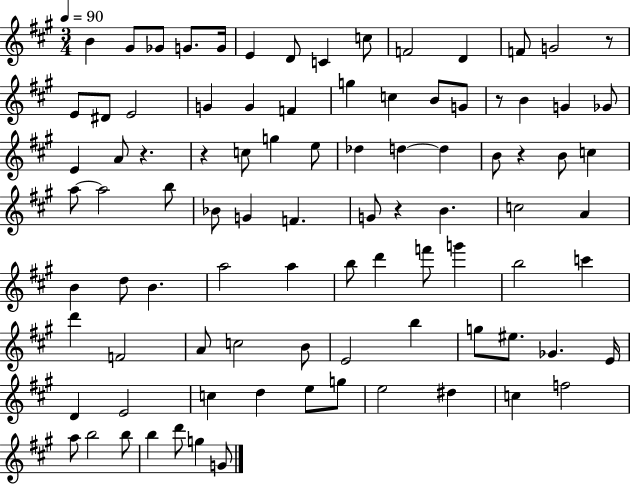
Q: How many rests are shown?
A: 6